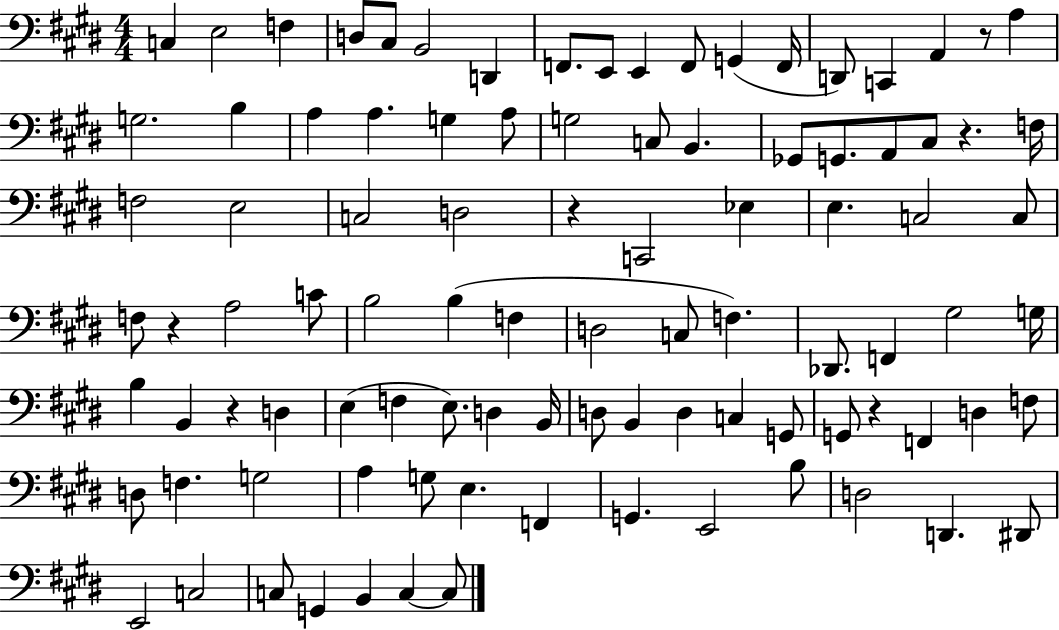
X:1
T:
M:4/4
L:1/8
K:E clef=bass
=C,2 E,4 =F,2 | =D, C, B,,4 =D,,2 | =F,,3/2 E,, E,,2 =F,, (=G,,2 =F,,/2 | =D,,) =C,,2 A,,2 z A,2 |
=G,6 B,2 | A,2 A,3 =G,2 A, | =G,4 =C, B,,3 | _G,, =G,,3/2 A,, C, z3 =F,/2 |
=F,4 E,4 | =C,4 =D,4 | z2 =C,,4 _E,2 | E,3 =C,4 =C, |
=F, z2 A,4 =C | B,4 (B,2 =F,2 | =D,4 =C, =F,3) | _D,,3/2 =F,,2 G,4 =G,/2 |
B,2 B,,2 z2 =D,2 | (E,2 =F,2 E,3/2) =D,2 B,,/2 | =D, B,,2 =D,2 =C,2 =G,, | =G,, z2 =F,,2 =D,2 =F, |
=D, =F,3 =G,4 | A,2 =G, E,3 =F,,2 | =G,,3 E,,4 B, | =D,4 =D,,3 ^D,, |
E,,4 =C,4 | =C, =G,,2 B,,2 =C,2- =C, |]